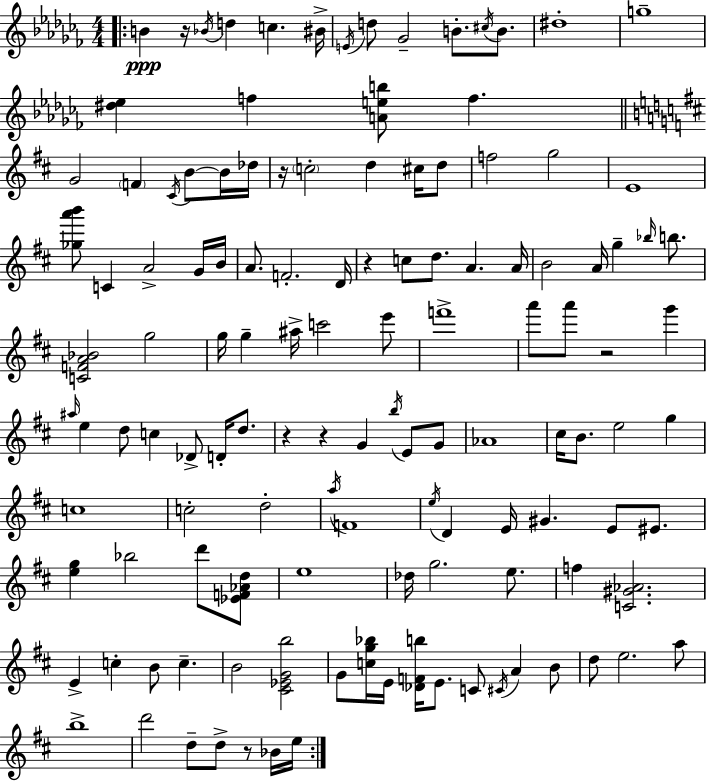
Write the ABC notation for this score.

X:1
T:
M:4/4
L:1/8
K:Abm
|: !ppp!=B2 z/2 {/_B/2} =d2 =c3 !accent!^B/2 | {/=E/2} =d !tenuto!G4 .=B3/2 {/^c/2} =B3/2 | .^d8 | !tenuto!=g8 |
[^de]2 =f2 [=A=e=b] =f3 ||
K:D
G4 =F2 {/C/2} B- B/2 _d/2 | z/2 .=c4 d2 ^c/2 d | =f4 g4 | E8 |
[_ga'b'] =C2 !accent!A4 =G/2 B/2 | A3/2 .=F6 D/2 | z2 =c d3/2 A3 A/2 | B4 A/2 !tenuto!g2 {_b/2} =b3/2 |
[=C=FA_B]4 g4 | g/2 !tenuto!g2 !accent!^a/2 =c'4 e' | !accent!=f'8 | a' a' z4 g'2 |
{^a/2} e2 d =c2 !accent!_D .=D/2 =d3/2 | z2 z2 G2 {/b/2} E G | _A8 | c/2 B3/2 e4 g2 |
=c8 | .=c4 .d4 | {/a/2} =F8 | {/e/2} D2 E/2 ^G3 E ^E3/2 |
[eg]2 _b4 d' [_E=F_Ad] | e8 | _d/2 g6 e3/2 | =f2 [=C^G_A]6 |
!accent!E2 .=c2 B !tenuto!=c3 | B4 [C_EGb]4 | G [=cg_b]/2 E/2 [_D=F=b]/2 E3/2 =C {/^C/2} A2 =B | d e6 a |
!accent!b8 | d'4 !tenuto!d !accent!d z _B/2 e/2 :|